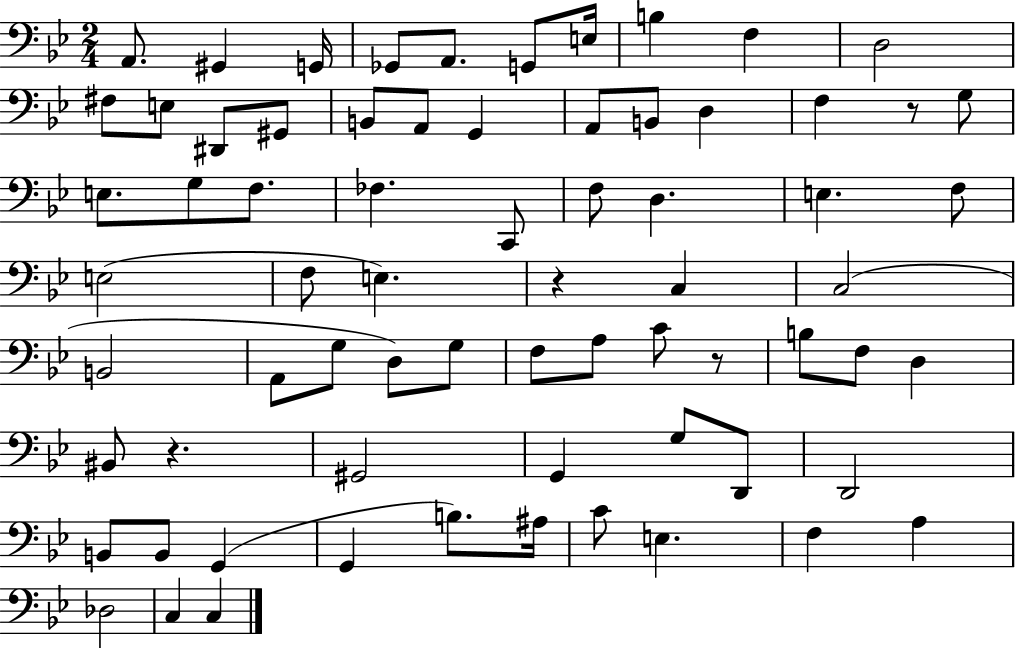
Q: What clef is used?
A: bass